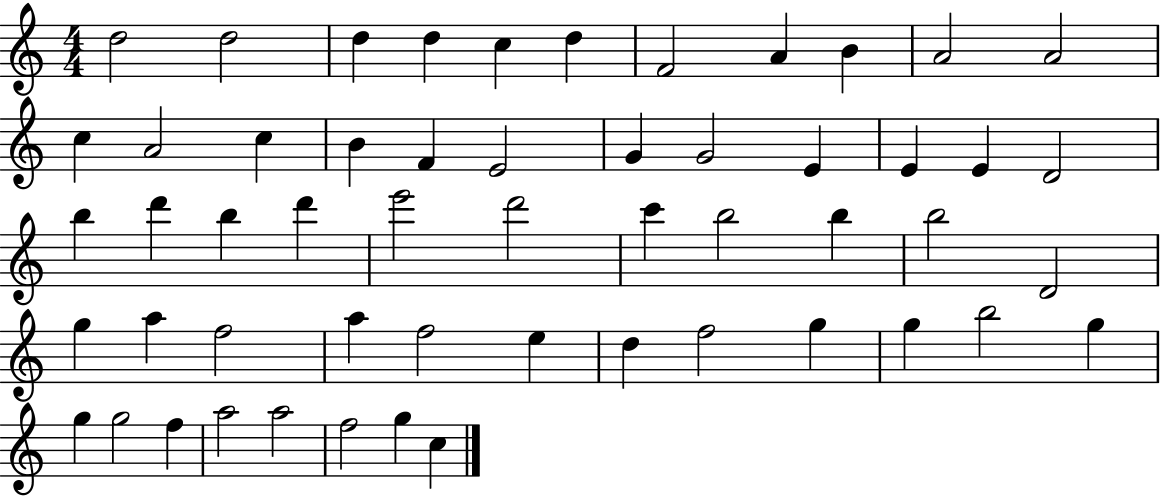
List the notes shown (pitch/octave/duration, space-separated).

D5/h D5/h D5/q D5/q C5/q D5/q F4/h A4/q B4/q A4/h A4/h C5/q A4/h C5/q B4/q F4/q E4/h G4/q G4/h E4/q E4/q E4/q D4/h B5/q D6/q B5/q D6/q E6/h D6/h C6/q B5/h B5/q B5/h D4/h G5/q A5/q F5/h A5/q F5/h E5/q D5/q F5/h G5/q G5/q B5/h G5/q G5/q G5/h F5/q A5/h A5/h F5/h G5/q C5/q